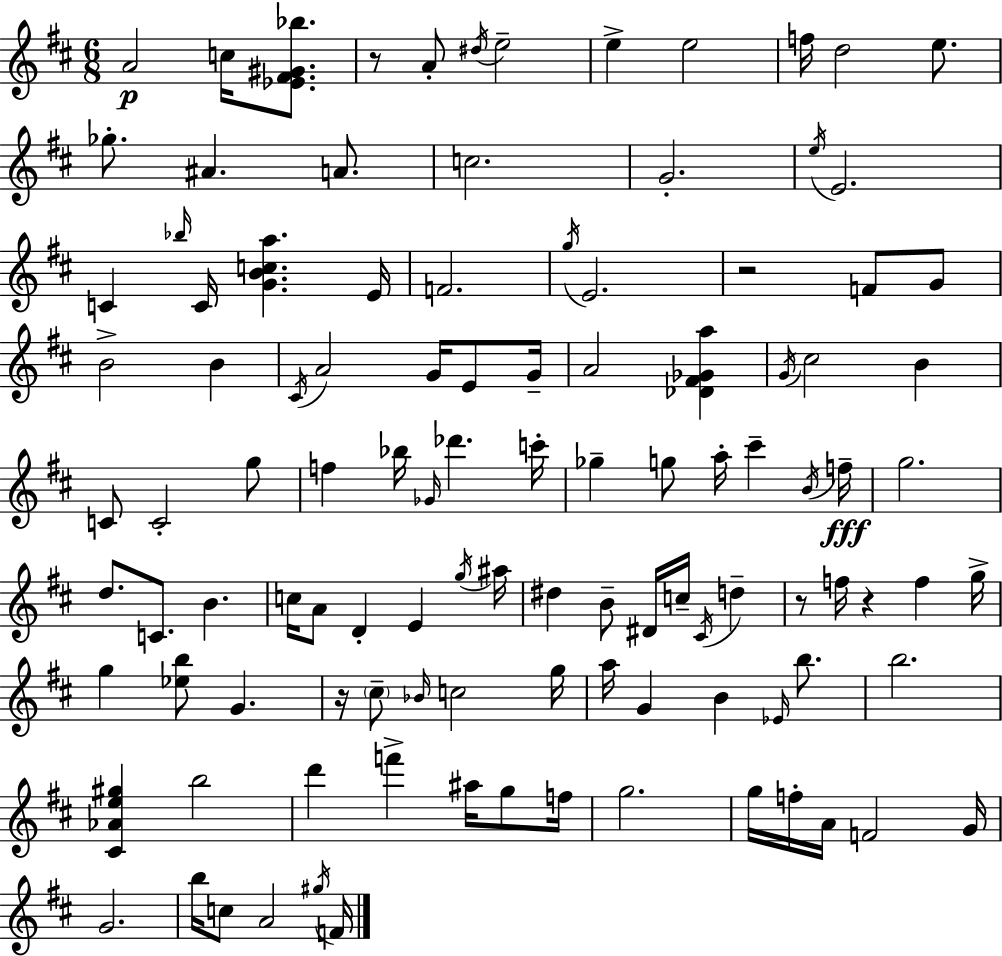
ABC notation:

X:1
T:
M:6/8
L:1/8
K:D
!p!A4 =c/2 [_EF^G_b]3/2 | z .A {/^d/2} !tenuto!e4 | !accent!e2 e4 | =f/2 d4 e3/2 |
._g3/2 ^A3 =A3/2 | =c6 | .G6 | {/e/2} E6 |
=C2 {_b/2} =C/2 [G=B=ca]3 E/2 | =F6 | {/g/2} E6 | z4 =F G |
!accent!B4 B2 | {/C/2} A4 G/2 E !tenuto!G/2 | A4 [_DF_Ga]2 | {/G/2} c4 B2 |
=C .=C4 g | =f2 _b/2 {_G/2} _d'3 .=c'/2 | !tenuto!_g2 =g .a/2 !tenuto!c'2 {/B/2} !fff!!tenuto!=f/2 | g6 |
d3/2 =C3/2 B3 | =c/2 A .D2 E2 {/g/2} ^a/2 | ^d2 !tenuto!B ^D/2 !tenuto!=c/2 {/^C/2} !tenuto!=d2 | z =f/2 z2 =f2 !accent!g/2 |
g2 [_eb] G3 | z/2 !tenuto!c {_B/2} =c4 g/2 | a/2 G2 B2 {_E/2} b3/2 | b6 |
[C_Ae^g]2 b4 | d'2 !accent!=f'2 ^a/2 g =f/2 | g6 | g/2 .=f/2 A/2 =F4 G/2 |
G6 | b/2 =c A4 {/^g/2} =F/2 |]